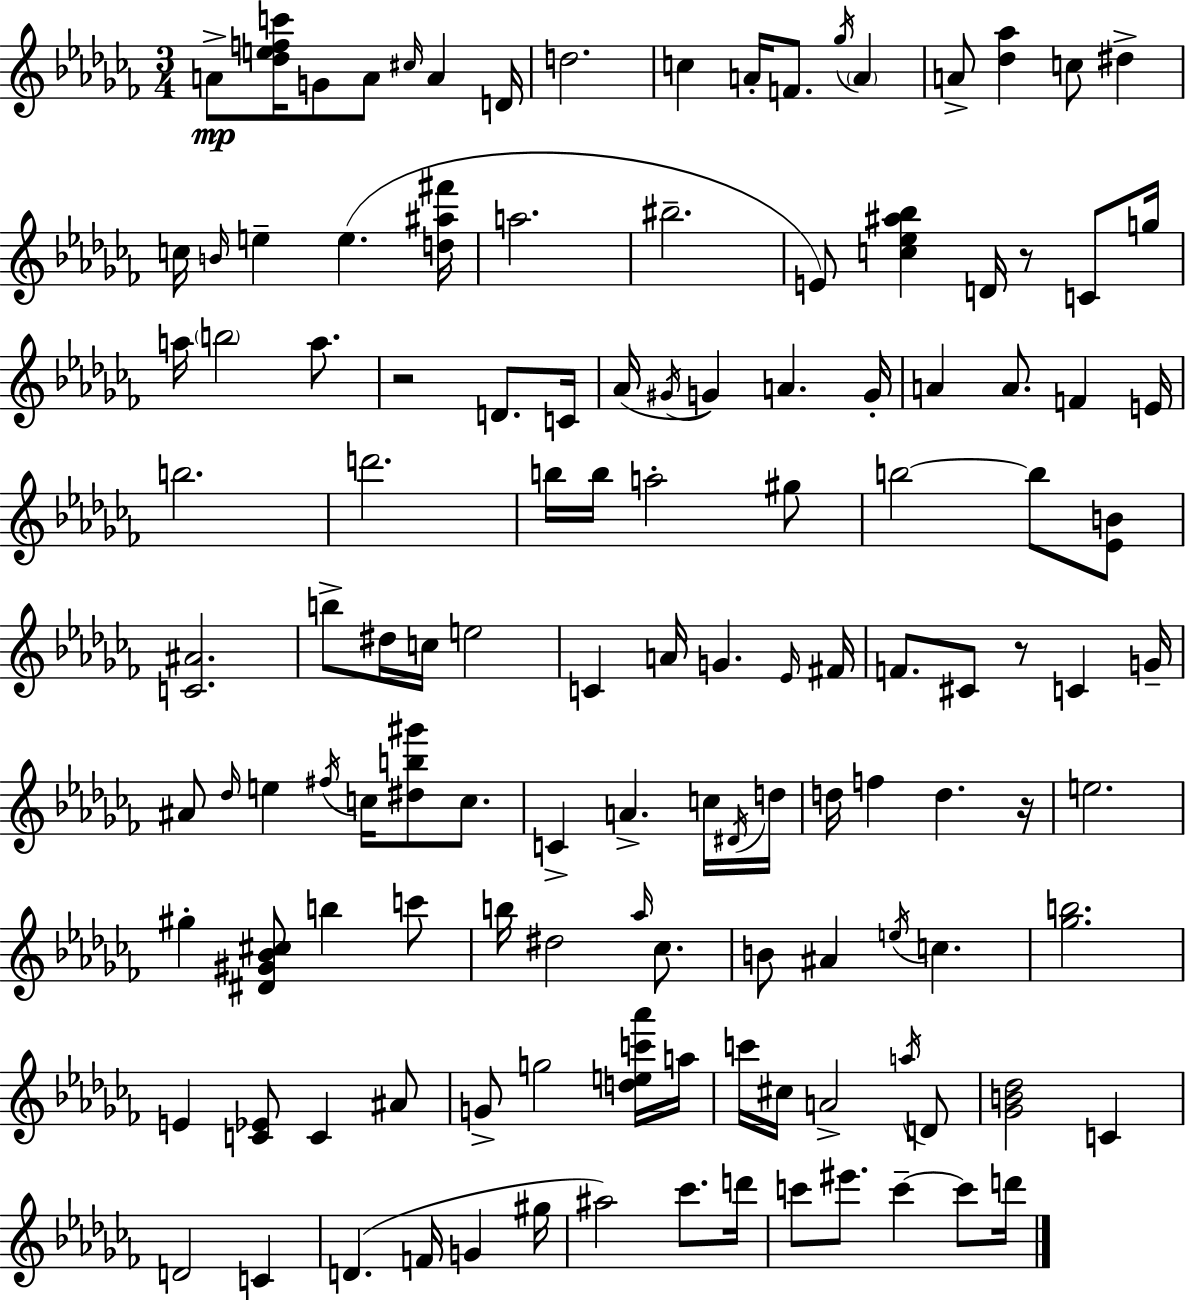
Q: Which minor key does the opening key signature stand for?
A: Ab minor